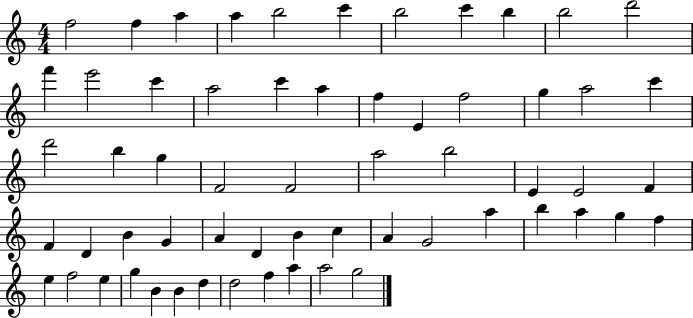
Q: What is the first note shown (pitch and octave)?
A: F5